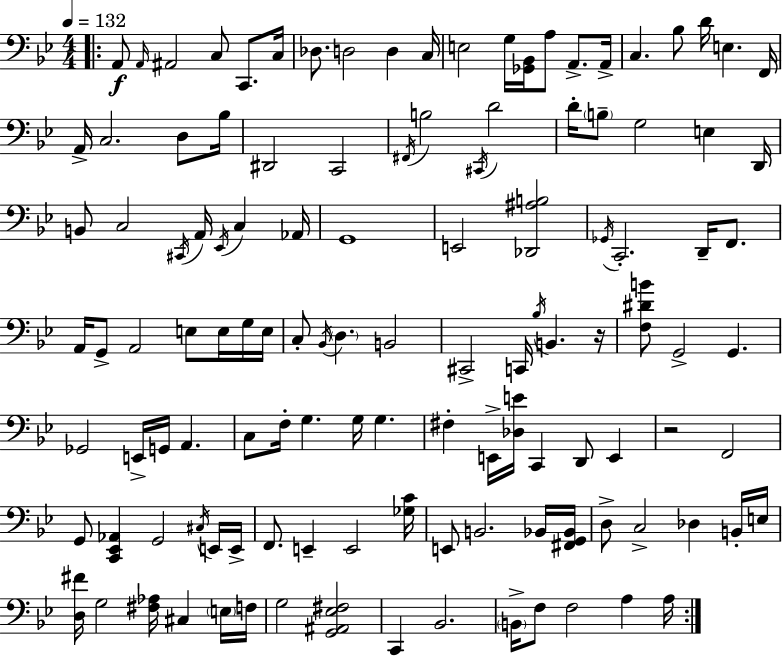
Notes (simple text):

A2/e {A2/s} A#2/h C3/e C2/e. C3/s Db3/e. D3/h D3/q C3/s E3/h G3/s [Gb2,Bb2]/s A3/e A2/e. A2/s C3/q. Bb3/e D4/s E3/q. F2/s A2/s C3/h. D3/e Bb3/s D#2/h C2/h {F#2/s} B3/h {C#2/s} D4/h D4/s B3/e G3/h E3/q D2/s B2/e C3/h {C#2/s} A2/s {Eb2/s} C3/q Ab2/s G2/w E2/h [Db2,A#3,B3]/h {Gb2/s} C2/h. D2/s F2/e. A2/s G2/e A2/h E3/e E3/s G3/s E3/s C3/e {Bb2/s} D3/q. B2/h C#2/h C2/s {Bb3/s} B2/q. R/s [F3,D#4,B4]/e G2/h G2/q. Gb2/h E2/s G2/s A2/q. C3/e F3/s G3/q. G3/s G3/q. F#3/q E2/s [Db3,E4]/s C2/q D2/e E2/q R/h F2/h G2/e [C2,Eb2,Ab2]/q G2/h {C#3/s} E2/s E2/s F2/e. E2/q E2/h [Gb3,C4]/s E2/e B2/h. Bb2/s [F#2,G2,Bb2]/s D3/e C3/h Db3/q B2/s E3/s [D3,F#4]/s G3/h [F#3,Ab3]/s C#3/q E3/s F3/s G3/h [G2,A#2,Eb3,F#3]/h C2/q Bb2/h. B2/s F3/e F3/h A3/q A3/s